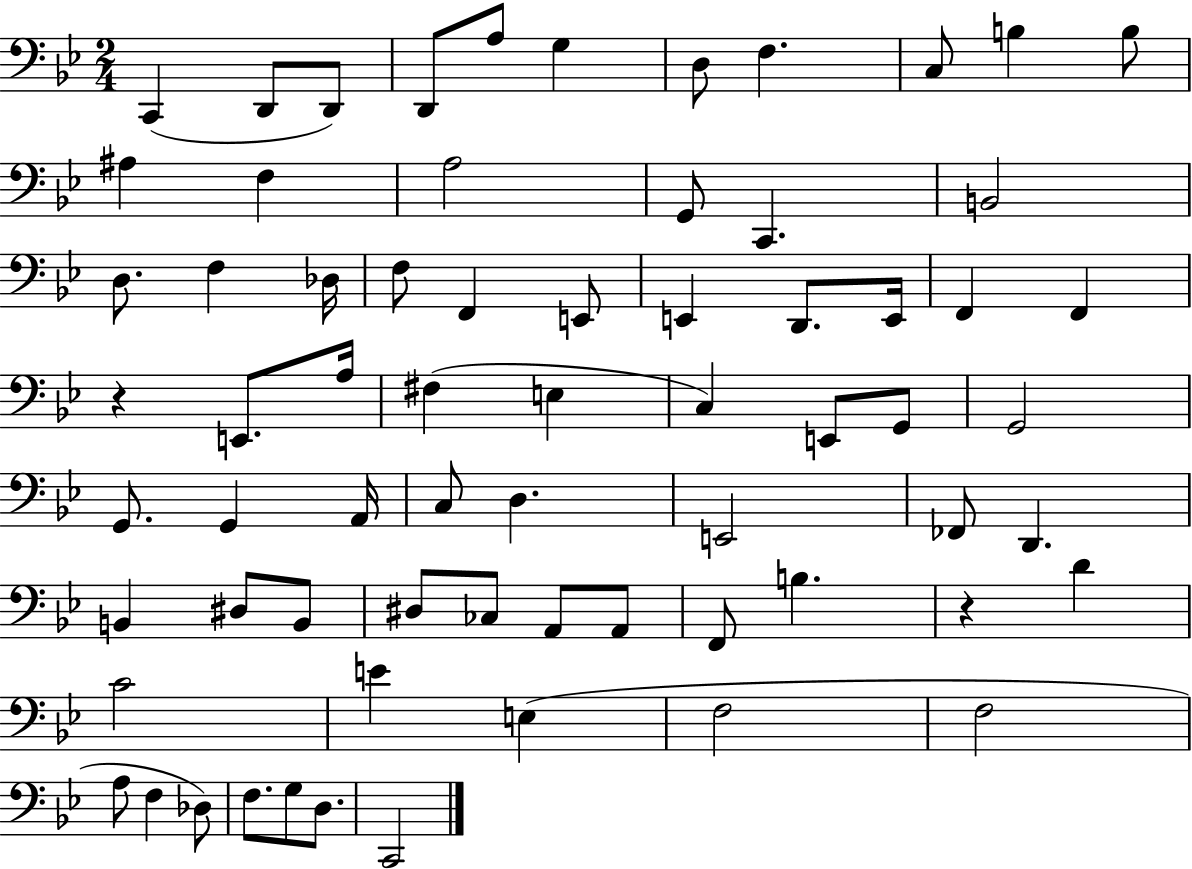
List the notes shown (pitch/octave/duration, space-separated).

C2/q D2/e D2/e D2/e A3/e G3/q D3/e F3/q. C3/e B3/q B3/e A#3/q F3/q A3/h G2/e C2/q. B2/h D3/e. F3/q Db3/s F3/e F2/q E2/e E2/q D2/e. E2/s F2/q F2/q R/q E2/e. A3/s F#3/q E3/q C3/q E2/e G2/e G2/h G2/e. G2/q A2/s C3/e D3/q. E2/h Fb2/e D2/q. B2/q D#3/e B2/e D#3/e Cb3/e A2/e A2/e F2/e B3/q. R/q D4/q C4/h E4/q E3/q F3/h F3/h A3/e F3/q Db3/e F3/e. G3/e D3/e. C2/h